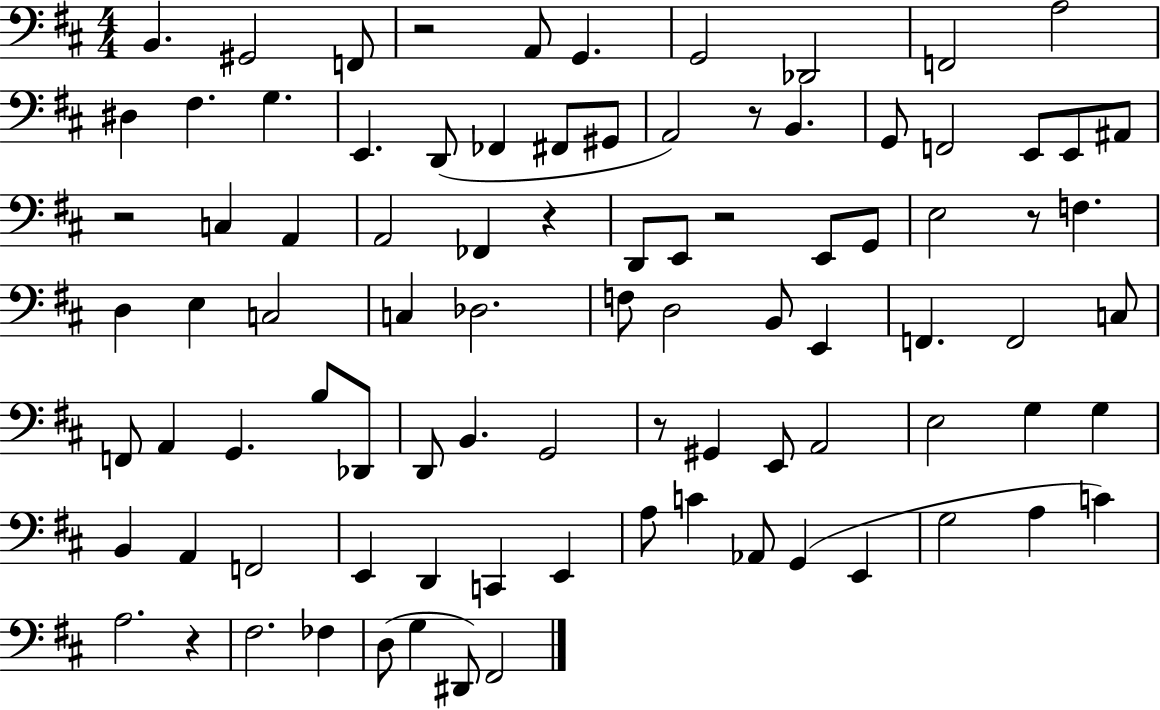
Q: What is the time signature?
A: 4/4